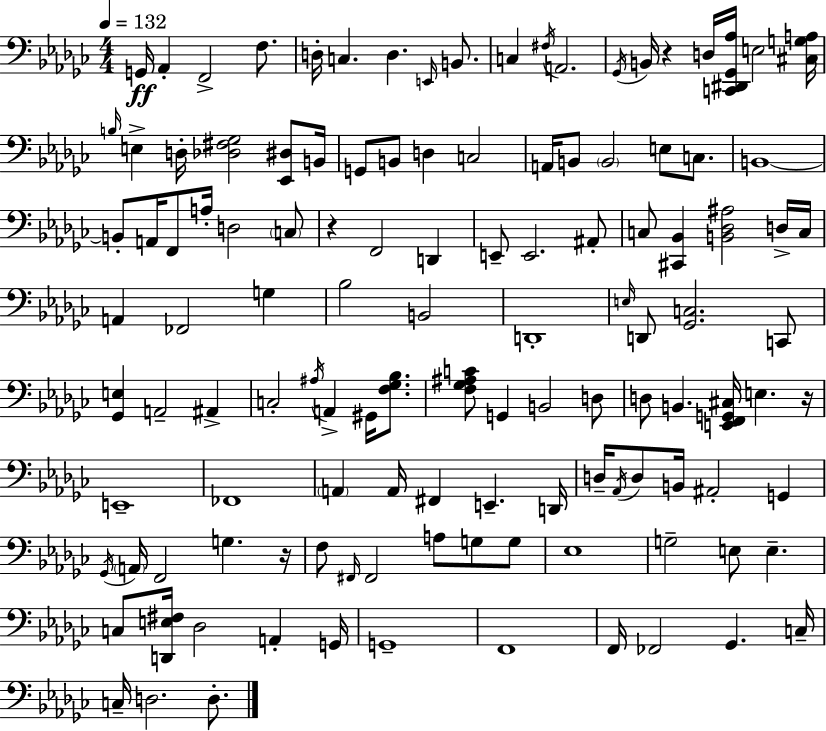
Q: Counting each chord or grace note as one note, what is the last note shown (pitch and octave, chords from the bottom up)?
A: D3